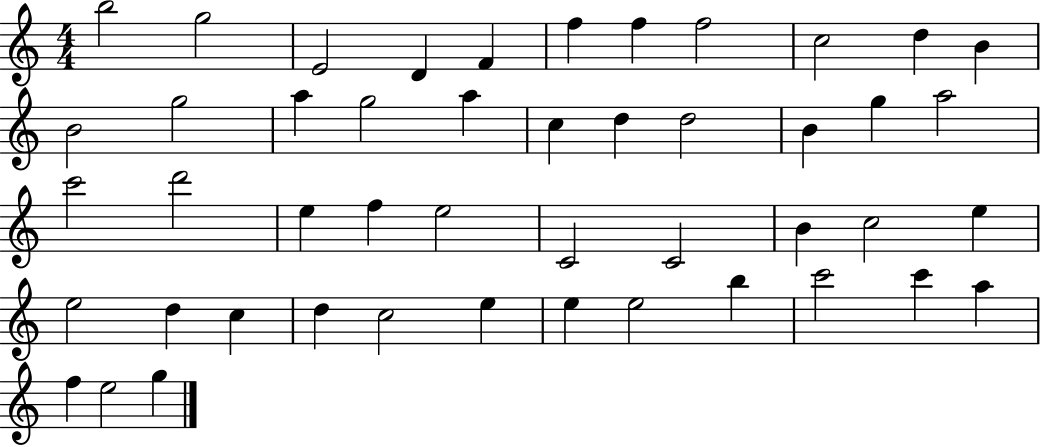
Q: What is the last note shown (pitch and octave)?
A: G5